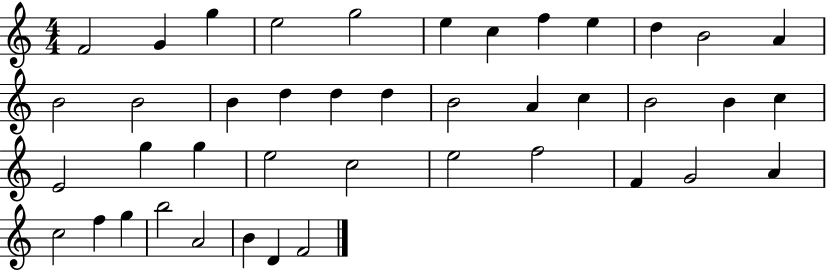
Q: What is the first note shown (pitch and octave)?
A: F4